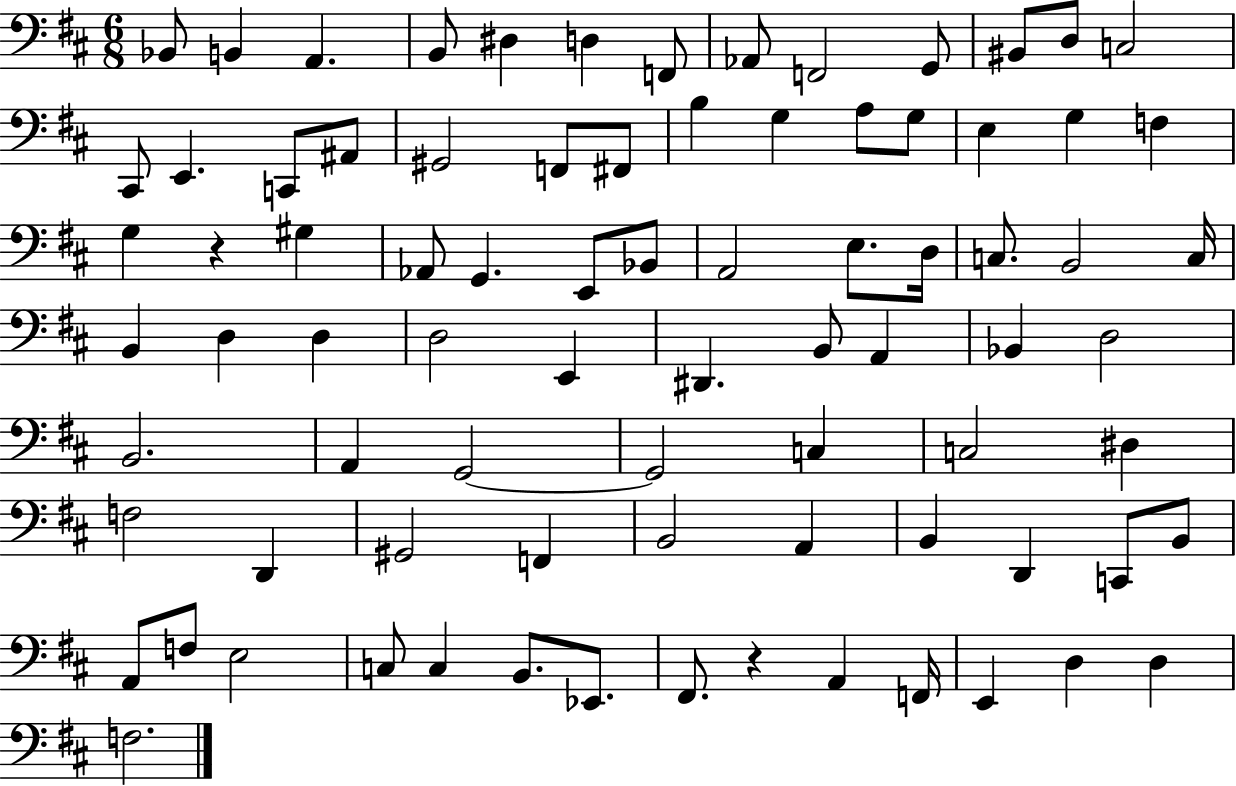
{
  \clef bass
  \numericTimeSignature
  \time 6/8
  \key d \major
  bes,8 b,4 a,4. | b,8 dis4 d4 f,8 | aes,8 f,2 g,8 | bis,8 d8 c2 | \break cis,8 e,4. c,8 ais,8 | gis,2 f,8 fis,8 | b4 g4 a8 g8 | e4 g4 f4 | \break g4 r4 gis4 | aes,8 g,4. e,8 bes,8 | a,2 e8. d16 | c8. b,2 c16 | \break b,4 d4 d4 | d2 e,4 | dis,4. b,8 a,4 | bes,4 d2 | \break b,2. | a,4 g,2~ | g,2 c4 | c2 dis4 | \break f2 d,4 | gis,2 f,4 | b,2 a,4 | b,4 d,4 c,8 b,8 | \break a,8 f8 e2 | c8 c4 b,8. ees,8. | fis,8. r4 a,4 f,16 | e,4 d4 d4 | \break f2. | \bar "|."
}